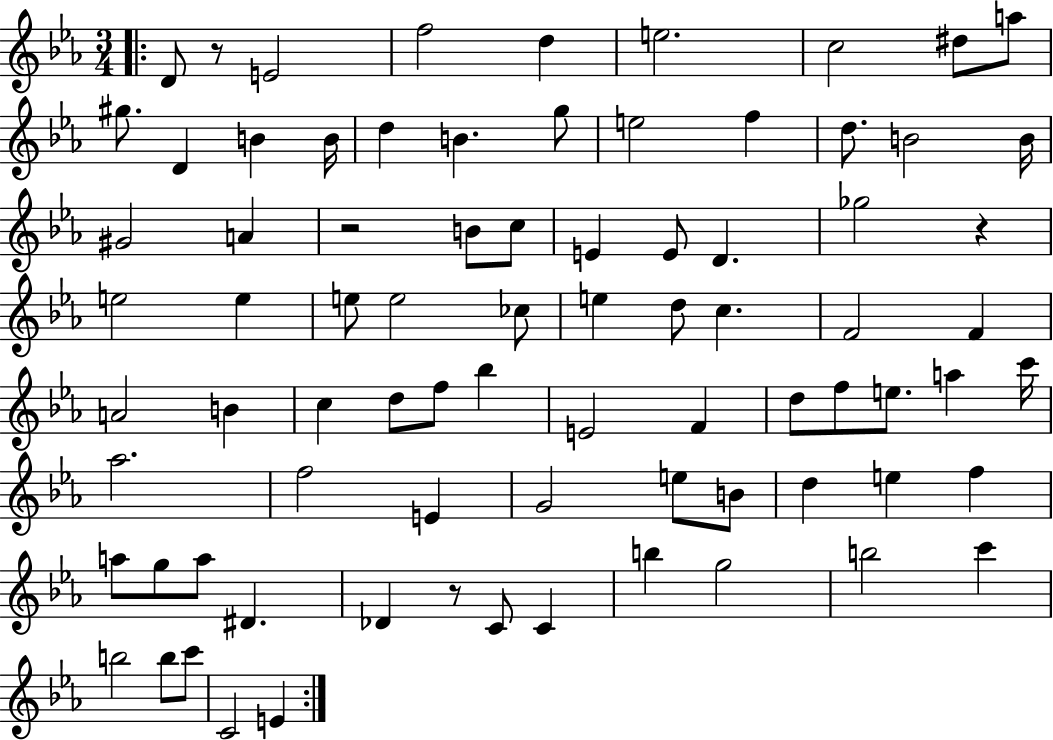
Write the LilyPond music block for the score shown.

{
  \clef treble
  \numericTimeSignature
  \time 3/4
  \key ees \major
  \repeat volta 2 { \bar ".|:" d'8 r8 e'2 | f''2 d''4 | e''2. | c''2 dis''8 a''8 | \break gis''8. d'4 b'4 b'16 | d''4 b'4. g''8 | e''2 f''4 | d''8. b'2 b'16 | \break gis'2 a'4 | r2 b'8 c''8 | e'4 e'8 d'4. | ges''2 r4 | \break e''2 e''4 | e''8 e''2 ces''8 | e''4 d''8 c''4. | f'2 f'4 | \break a'2 b'4 | c''4 d''8 f''8 bes''4 | e'2 f'4 | d''8 f''8 e''8. a''4 c'''16 | \break aes''2. | f''2 e'4 | g'2 e''8 b'8 | d''4 e''4 f''4 | \break a''8 g''8 a''8 dis'4. | des'4 r8 c'8 c'4 | b''4 g''2 | b''2 c'''4 | \break b''2 b''8 c'''8 | c'2 e'4 | }
}